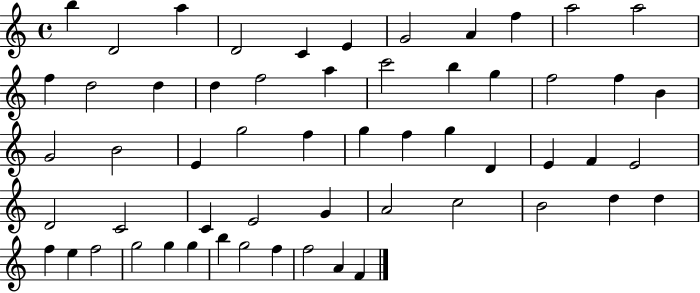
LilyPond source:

{
  \clef treble
  \time 4/4
  \defaultTimeSignature
  \key c \major
  b''4 d'2 a''4 | d'2 c'4 e'4 | g'2 a'4 f''4 | a''2 a''2 | \break f''4 d''2 d''4 | d''4 f''2 a''4 | c'''2 b''4 g''4 | f''2 f''4 b'4 | \break g'2 b'2 | e'4 g''2 f''4 | g''4 f''4 g''4 d'4 | e'4 f'4 e'2 | \break d'2 c'2 | c'4 e'2 g'4 | a'2 c''2 | b'2 d''4 d''4 | \break f''4 e''4 f''2 | g''2 g''4 g''4 | b''4 g''2 f''4 | f''2 a'4 f'4 | \break \bar "|."
}